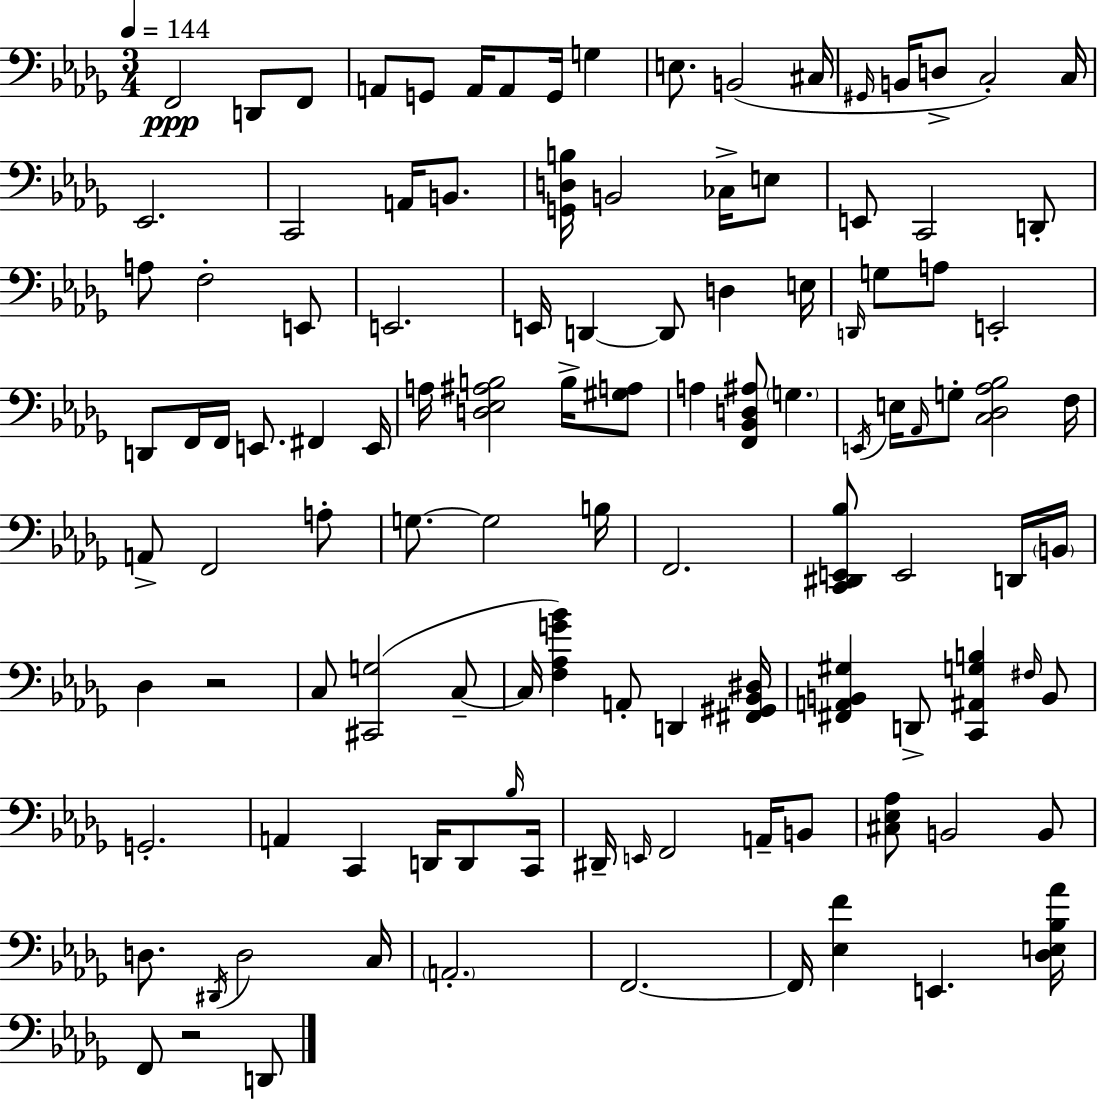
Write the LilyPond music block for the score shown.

{
  \clef bass
  \numericTimeSignature
  \time 3/4
  \key bes \minor
  \tempo 4 = 144
  f,2\ppp d,8 f,8 | a,8 g,8 a,16 a,8 g,16 g4 | e8. b,2( cis16 | \grace { gis,16 } b,16 d8-> c2-.) c16 | \break ees,2. | c,2 a,16 b,8. | <g, d b>16 b,2 ces16-> e8 | e,8 c,2 d,8-. | \break a8 f2-. e,8 | e,2. | e,16 d,4~ d,8 d4 e16 | \grace { d,16 } g8 a8 e,2-. | \break d,8 f,16 f,16 e,8. fis,4 e,16 | a16 <d ees ais b>2 b16-> <gis a>8 | a4 <f, bes, d ais>8 \parenthesize g4. | \acciaccatura { e,16 } e16 \grace { aes,16 } g8-. <c des aes bes>2 f16 | \break a,8-> f,2 a8-. | g8.~ g2 b16 | f,2. | <c, dis, e, bes>8 e,2 d,16 \parenthesize b,16 | \break des4 r2 | c8 <cis, g>2( c8--~ | c16 <f aes g' bes'>4) a,8-. d,4 <fis, gis, bes, dis>16 | <fis, a, b, gis>4 d,8-> <c, ais, g b>4 \grace { fis16 } b,8 | \break g,2.-. | a,4 c,4 d,16 d,8 \grace { bes16 } c,16 | dis,16-- \grace { e,16 } f,2 a,16-- b,8 | <cis ees aes>8 b,2 b,8 | \break d8. \acciaccatura { dis,16 } d2 c16 | \parenthesize a,2.-. | f,2.~ | f,16 <ees f'>4 e,4. <des e bes aes'>16 | \break f,8 r2 d,8 | \bar "|."
}